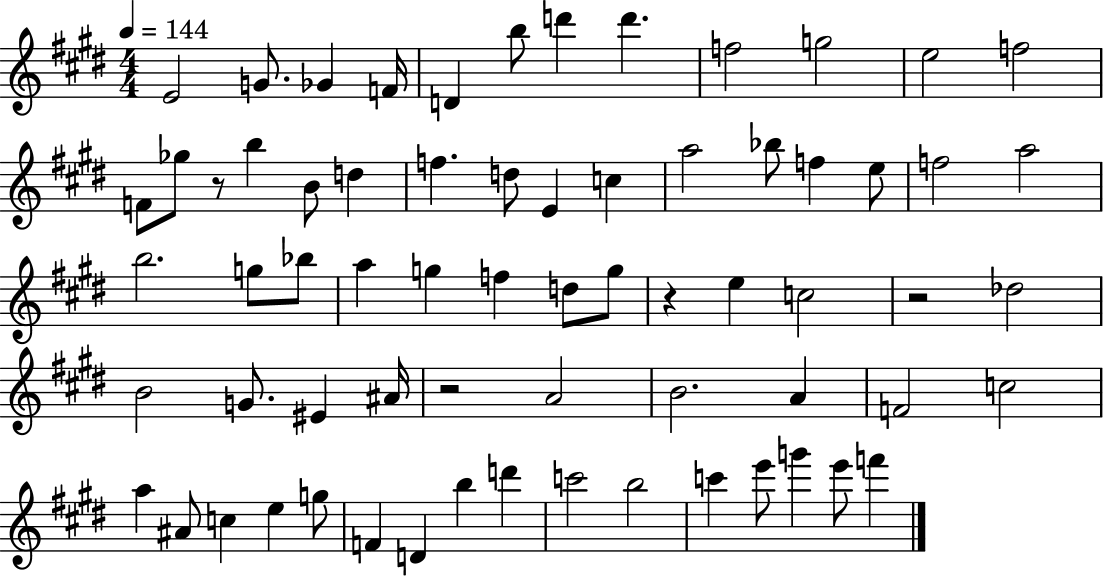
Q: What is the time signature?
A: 4/4